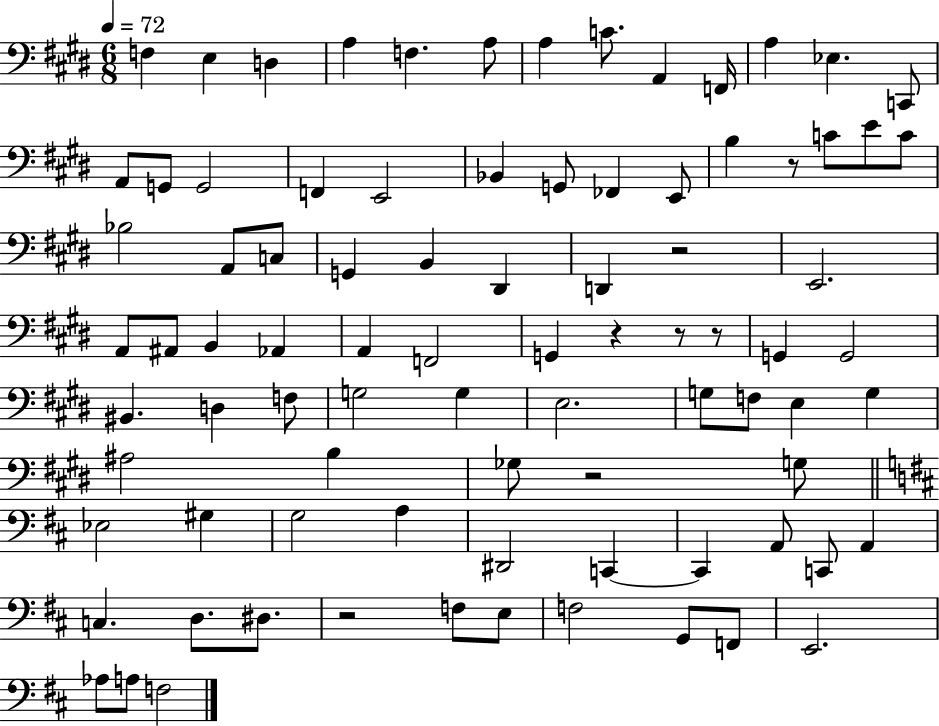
{
  \clef bass
  \numericTimeSignature
  \time 6/8
  \key e \major
  \tempo 4 = 72
  f4 e4 d4 | a4 f4. a8 | a4 c'8. a,4 f,16 | a4 ees4. c,8 | \break a,8 g,8 g,2 | f,4 e,2 | bes,4 g,8 fes,4 e,8 | b4 r8 c'8 e'8 c'8 | \break bes2 a,8 c8 | g,4 b,4 dis,4 | d,4 r2 | e,2. | \break a,8 ais,8 b,4 aes,4 | a,4 f,2 | g,4 r4 r8 r8 | g,4 g,2 | \break bis,4. d4 f8 | g2 g4 | e2. | g8 f8 e4 g4 | \break ais2 b4 | ges8 r2 g8 | \bar "||" \break \key d \major ees2 gis4 | g2 a4 | dis,2 c,4~ | c,4 a,8 c,8 a,4 | \break c4. d8. dis8. | r2 f8 e8 | f2 g,8 f,8 | e,2. | \break aes8 a8 f2 | \bar "|."
}